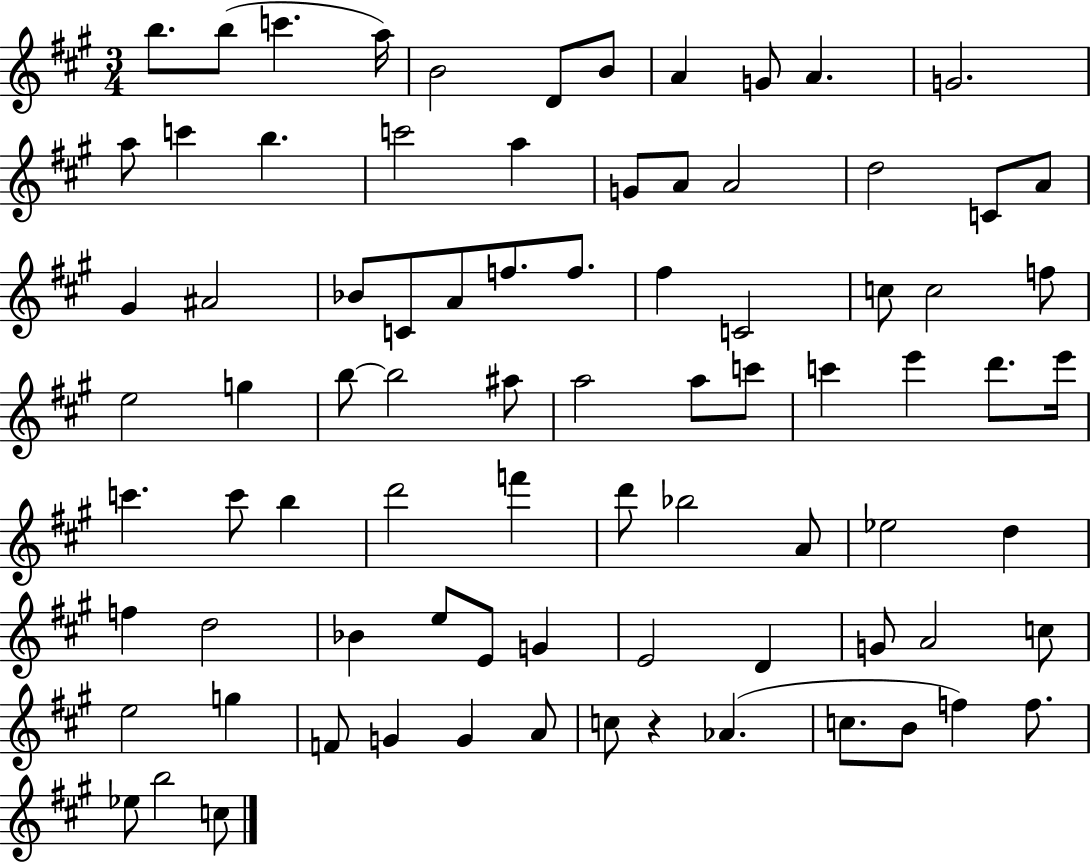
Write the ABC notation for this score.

X:1
T:
M:3/4
L:1/8
K:A
b3/2 (b =c'3 a/2) | B4 D B | A2 =G A3 | =G6 |
a =c'2 b3 | =c'4 a2 | =G A A4 | d4 =C A |
G2 ^A4 | _B =C A =f3/2 =f3/2 | f2 =C4 | =c =c4 =f |
e4 =g2 | b- b4 ^a | a4 a =c' | =c'2 e'2 d'3/2 e'/2 |
=c'3 =c' b2 | d'4 =f'2 | d' _b4 A | _e4 d2 |
=f2 d4 | _B2 e E =G2 | E4 D2 | =G A4 =c |
e4 =g2 | =F =G2 =G2 A | =c z2 (_A3 | =c3/2 B =f2) =f3/2 |
_e b4 =c |]